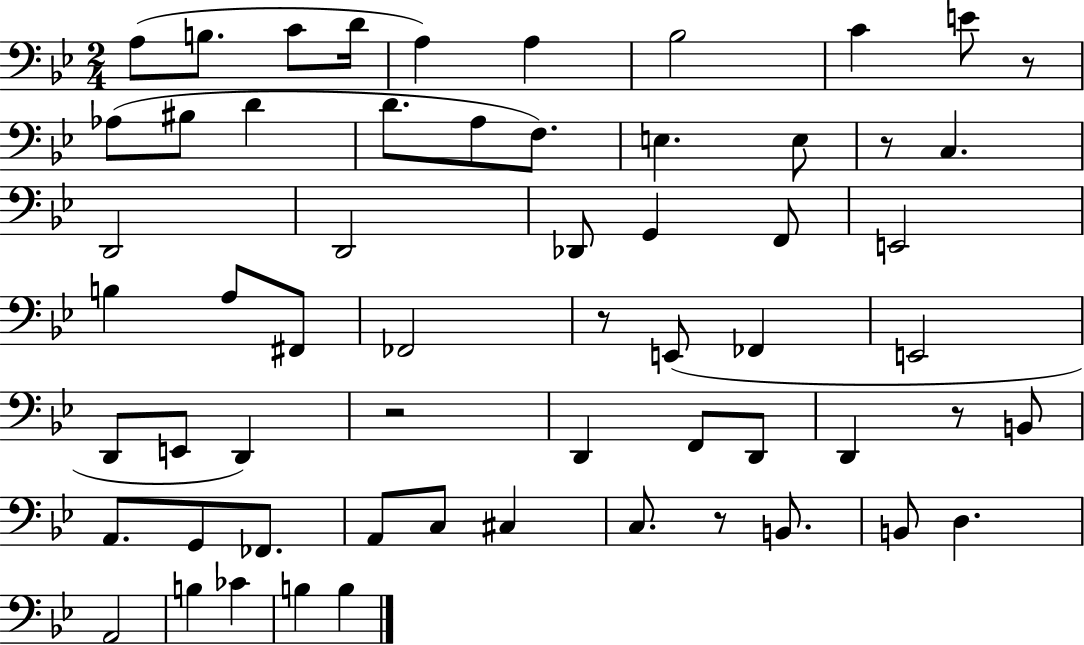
A3/e B3/e. C4/e D4/s A3/q A3/q Bb3/h C4/q E4/e R/e Ab3/e B#3/e D4/q D4/e. A3/e F3/e. E3/q. E3/e R/e C3/q. D2/h D2/h Db2/e G2/q F2/e E2/h B3/q A3/e F#2/e Fb2/h R/e E2/e Fb2/q E2/h D2/e E2/e D2/q R/h D2/q F2/e D2/e D2/q R/e B2/e A2/e. G2/e Fb2/e. A2/e C3/e C#3/q C3/e. R/e B2/e. B2/e D3/q. A2/h B3/q Cb4/q B3/q B3/q